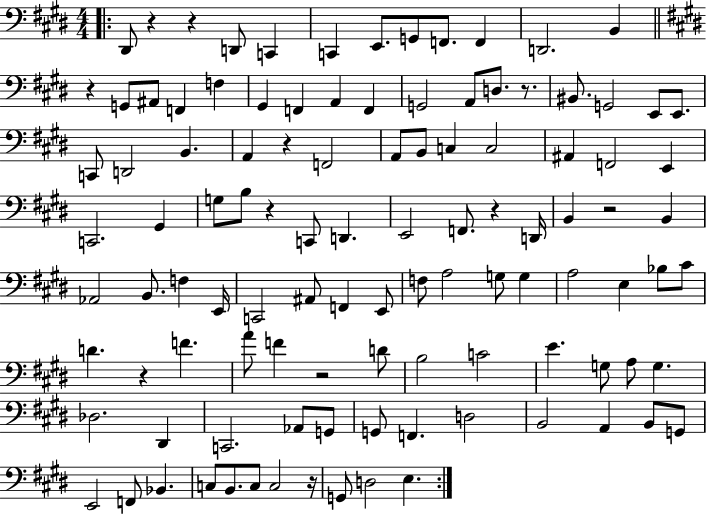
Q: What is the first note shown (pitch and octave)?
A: D#2